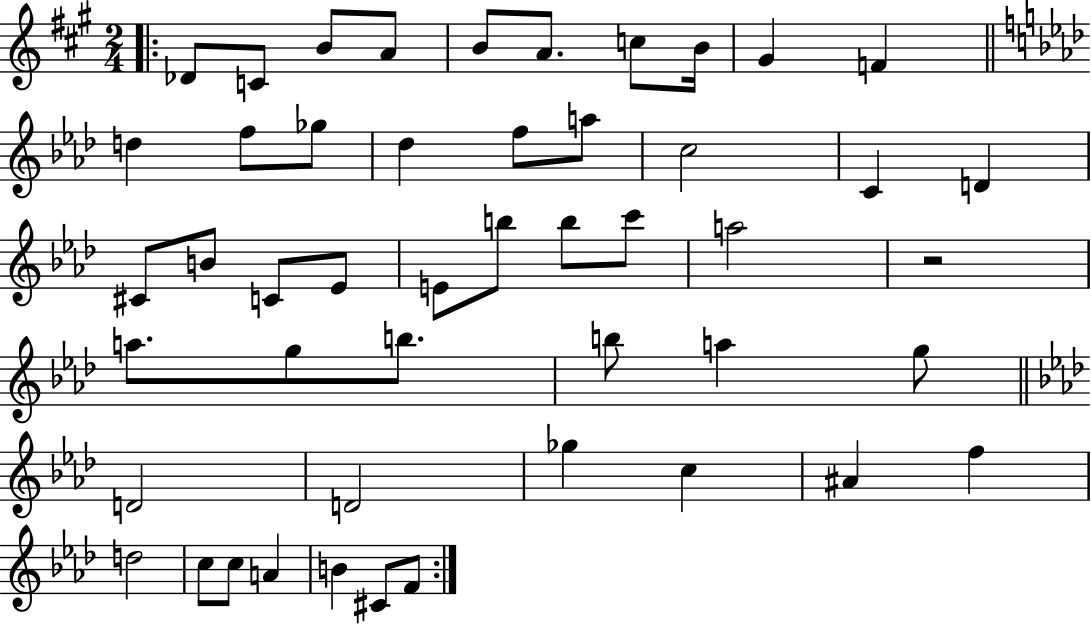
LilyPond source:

{
  \clef treble
  \numericTimeSignature
  \time 2/4
  \key a \major
  \repeat volta 2 { \bar ".|:" des'8 c'8 b'8 a'8 | b'8 a'8. c''8 b'16 | gis'4 f'4 | \bar "||" \break \key aes \major d''4 f''8 ges''8 | des''4 f''8 a''8 | c''2 | c'4 d'4 | \break cis'8 b'8 c'8 ees'8 | e'8 b''8 b''8 c'''8 | a''2 | r2 | \break a''8. g''8 b''8. | b''8 a''4 g''8 | \bar "||" \break \key aes \major d'2 | d'2 | ges''4 c''4 | ais'4 f''4 | \break d''2 | c''8 c''8 a'4 | b'4 cis'8 f'8 | }
}